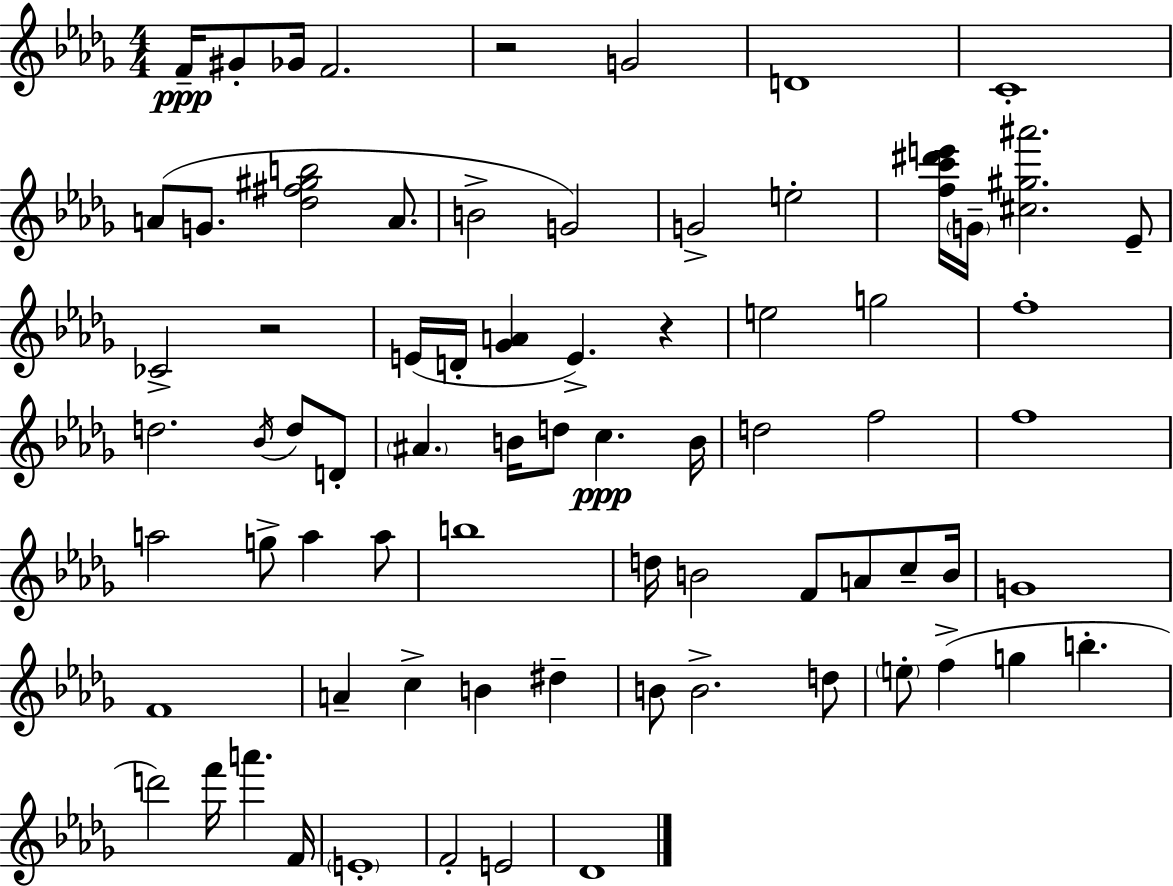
F4/s G#4/e Gb4/s F4/h. R/h G4/h D4/w C4/w A4/e G4/e. [Db5,F#5,G#5,B5]/h A4/e. B4/h G4/h G4/h E5/h [F5,C6,D#6,E6]/s G4/s [C#5,G#5,A#6]/h. Eb4/e Cb4/h R/h E4/s D4/s [Gb4,A4]/q E4/q. R/q E5/h G5/h F5/w D5/h. {Bb4/s} D5/e D4/e A#4/q. B4/s D5/e C5/q. B4/s D5/h F5/h F5/w A5/h G5/e A5/q A5/e B5/w D5/s B4/h F4/e A4/e C5/e B4/s G4/w F4/w A4/q C5/q B4/q D#5/q B4/e B4/h. D5/e E5/e F5/q G5/q B5/q. D6/h F6/s A6/q. F4/s E4/w F4/h E4/h Db4/w